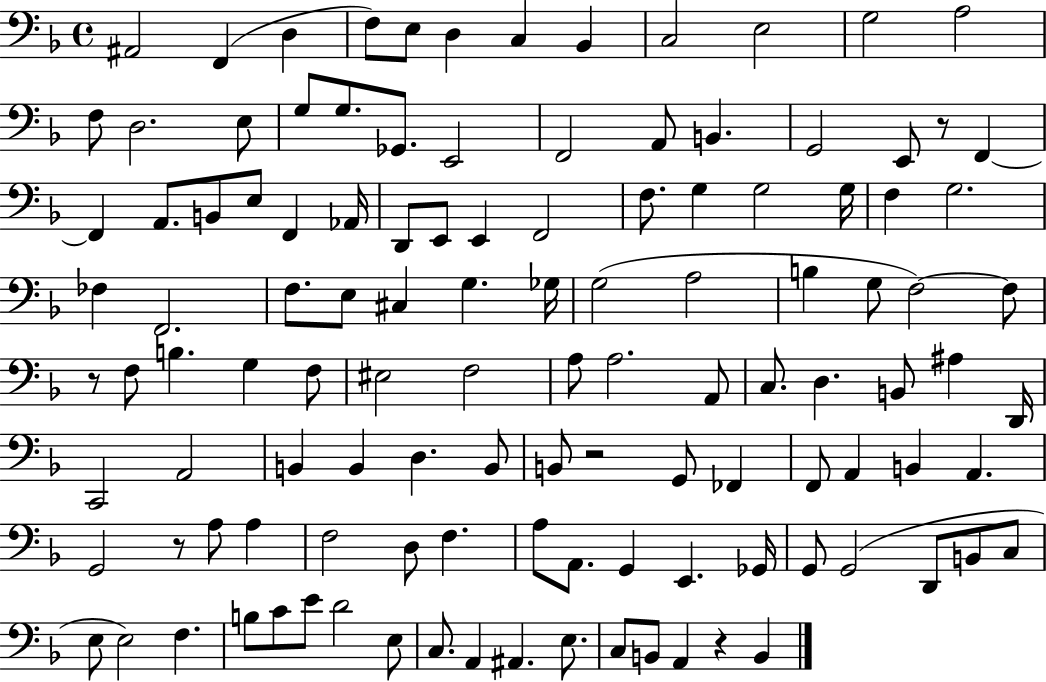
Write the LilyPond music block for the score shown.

{
  \clef bass
  \time 4/4
  \defaultTimeSignature
  \key f \major
  ais,2 f,4( d4 | f8) e8 d4 c4 bes,4 | c2 e2 | g2 a2 | \break f8 d2. e8 | g8 g8. ges,8. e,2 | f,2 a,8 b,4. | g,2 e,8 r8 f,4~ | \break f,4 a,8. b,8 e8 f,4 aes,16 | d,8 e,8 e,4 f,2 | f8. g4 g2 g16 | f4 g2. | \break fes4 f,2. | f8. e8 cis4 g4. ges16 | g2( a2 | b4 g8 f2~) f8 | \break r8 f8 b4. g4 f8 | eis2 f2 | a8 a2. a,8 | c8. d4. b,8 ais4 d,16 | \break c,2 a,2 | b,4 b,4 d4. b,8 | b,8 r2 g,8 fes,4 | f,8 a,4 b,4 a,4. | \break g,2 r8 a8 a4 | f2 d8 f4. | a8 a,8. g,4 e,4. ges,16 | g,8 g,2( d,8 b,8 c8 | \break e8 e2) f4. | b8 c'8 e'8 d'2 e8 | c8. a,4 ais,4. e8. | c8 b,8 a,4 r4 b,4 | \break \bar "|."
}